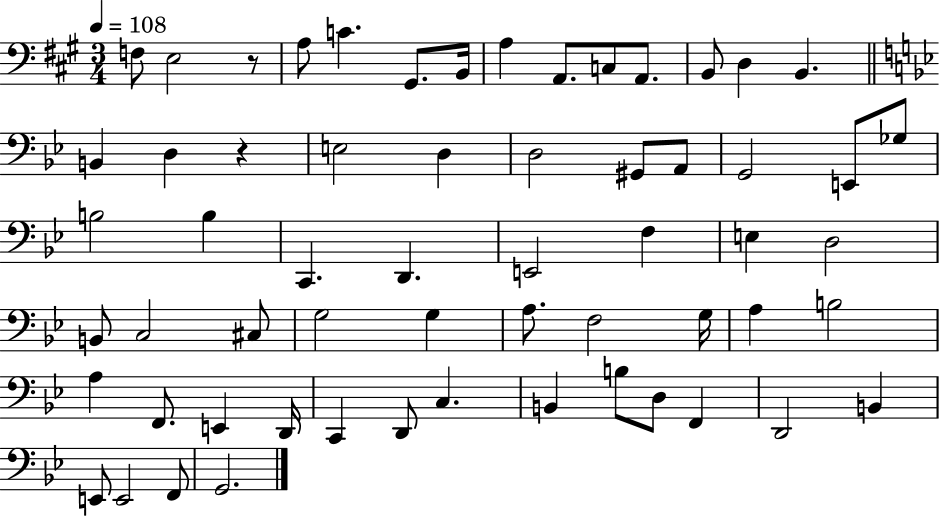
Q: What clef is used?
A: bass